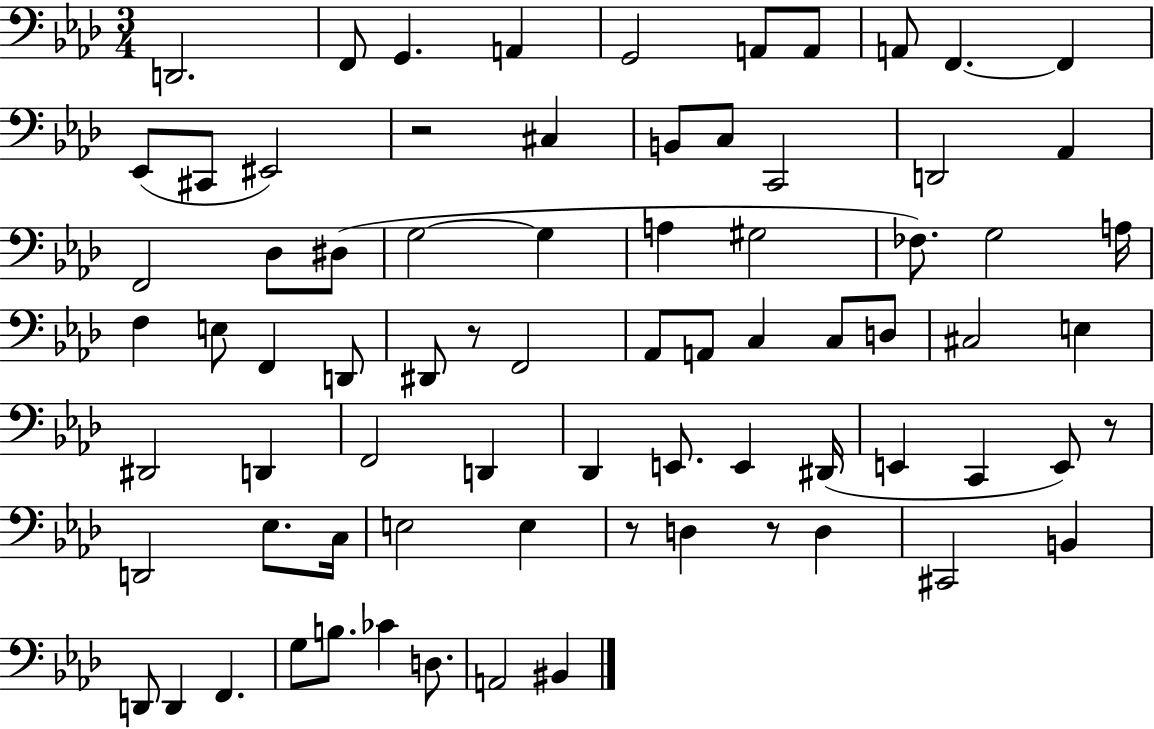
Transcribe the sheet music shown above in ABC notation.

X:1
T:
M:3/4
L:1/8
K:Ab clef=bass
=D,,6 | F,, G,,3 =A,,2 | G,,4 =A,, =A,, | =A,, F,,3- F,,2 |
(E,, ^C,, ^E,,4) | z4 ^C,2 | =B,, C, C,,4 | =D,,4 A,,2 |
F,,4 D, (^D, | G,4- G,2 | =A,2 ^G,4 | _F,3/2) G,4 =A,/2 |
F,2 =E, F,,2 =D,, | ^D,, z F,,4 | A,, =A,, C,2 C, =D, | ^C,4 =E,2 |
^D,,4 =D,,2 | F,,4 =D,,2 | D,,2 =E,,3/2 =E,,2 (^D,,/2 | =E,,2 C,,2 =E,,) z |
=D,,4 E,3/2 C,/2 | =E,4 =E,2 | z =D,2 z =D,2 | ^C,,4 =B,,2 |
=D,, =D,,2 F,,3 | G, =B,3/2 _C2 =D,3/2 | =A,,4 ^B,,2 |]